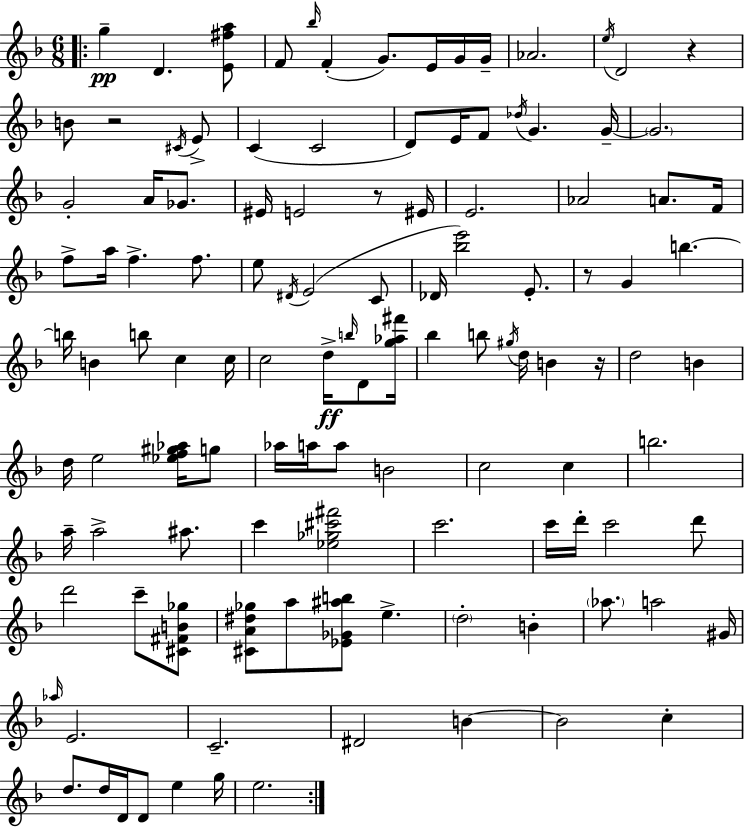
G5/q D4/q. [E4,F#5,A5]/e F4/e {Bb5/s} F4/q G4/e. E4/s G4/s G4/s Ab4/h. {E5/s} D4/h R/q B4/e R/h {C#4/s} E4/e C4/q C4/h D4/e E4/s F4/e {Db5/s} G4/q. G4/s G4/h. G4/h A4/s Gb4/e. E#4/s E4/h R/e E#4/s E4/h. Ab4/h A4/e. F4/s F5/e A5/s F5/q. F5/e. E5/e {D#4/s} E4/h C4/e Db4/s [Bb5,E6]/h E4/e. R/e G4/q B5/q. B5/s B4/q B5/e C5/q C5/s C5/h D5/s {B5/s} D4/e [G5,Ab5,F#6]/s Bb5/q B5/e {G#5/s} D5/s B4/q R/s D5/h B4/q D5/s E5/h [Eb5,F5,G#5,Ab5]/s G5/e Ab5/s A5/s A5/e B4/h C5/h C5/q B5/h. A5/s A5/h A#5/e. C6/q [Eb5,Gb5,C#6,F#6]/h C6/h. C6/s D6/s C6/h D6/e D6/h C6/e [C#4,F#4,B4,Gb5]/e [C#4,A4,D#5,Gb5]/e A5/e [Eb4,Gb4,A#5,B5]/e E5/q. D5/h B4/q Ab5/e. A5/h G#4/s {Ab5/s} E4/h. C4/h. D#4/h B4/q B4/h C5/q D5/e. D5/s D4/s D4/e E5/q G5/s E5/h.